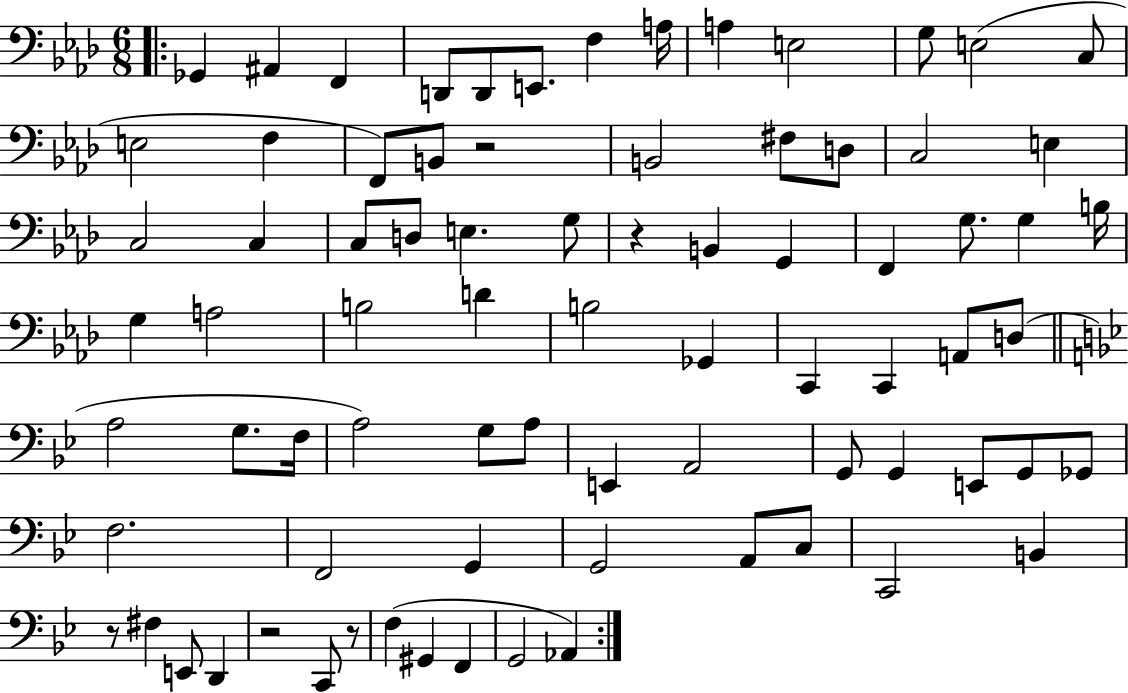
X:1
T:
M:6/8
L:1/8
K:Ab clef=bass
|: _G,,2 ^A,,2 F,,2 | =D,, =D,, =E,,3/2 F,2 =A,/2 | =A,2 =E,4 | G, (=E,4 C, |
=E,4 F,2 | F,,) =B,, z4 | =B,,4 ^F, =D, | C,4 =E,2 |
C,4 C,2 | C, =D, =E,3 G, | z2 =B,,2 G,,2 | F,,2 G,3/2 G,2 =B,/2 |
G,2 =A,4 | =B,4 =D2 | =B,4 _G,,2 | C,,2 C,,2 =A,, (=D, ||
K:Bb clef=bass
A,4 G,3/2 F,/2 | A,4) G, A, | =E,,2 A,,4 | G,, G,,2 =E,, G,, _G,, |
F,6 | F,,4 G,,2 | G,,4 A,, C, | C,,4 =B,,2 |
z ^F,2 =E,, D,,2 | z4 C,, z | (F,2 ^G,,2 F,,2 | G,,4 _A,,2) :|